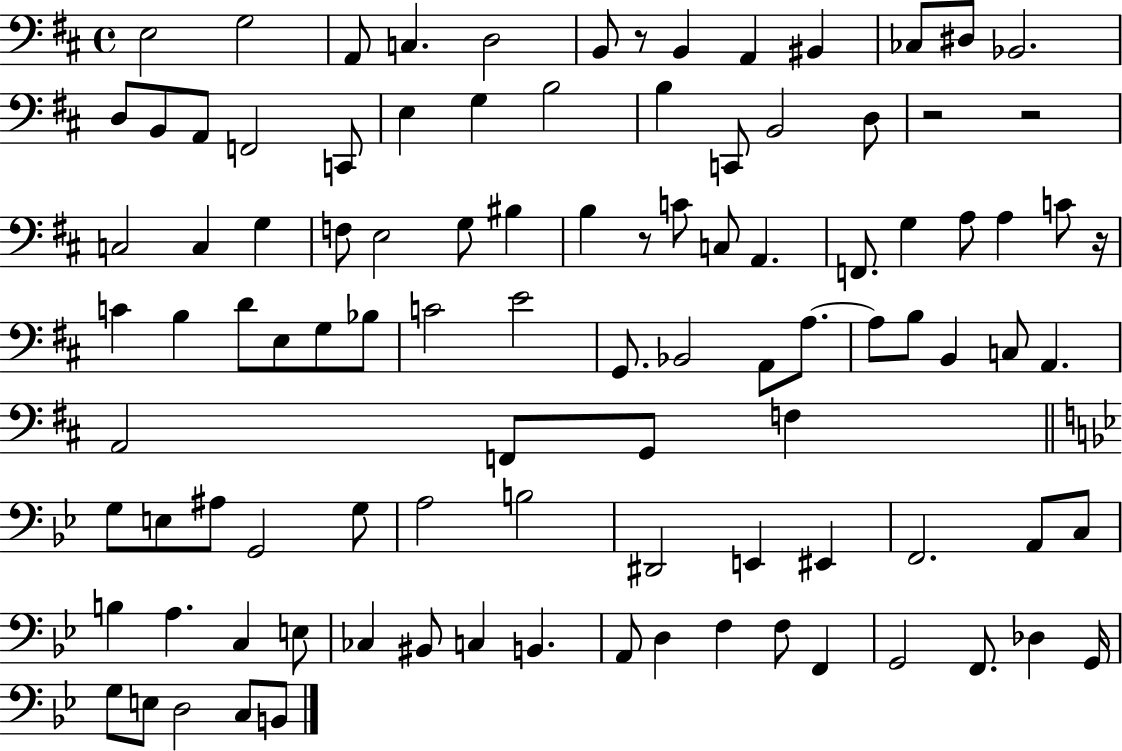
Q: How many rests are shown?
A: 5